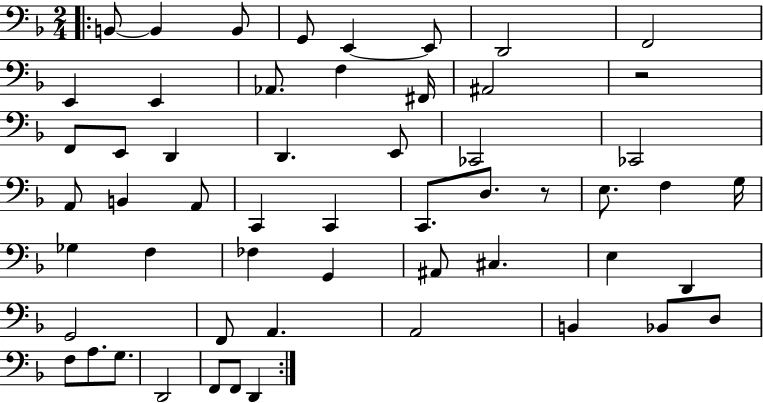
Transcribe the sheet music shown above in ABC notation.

X:1
T:
M:2/4
L:1/8
K:F clef=bass
|: =B,,- =B,,2 =B,, | G,, E,,2- E,, | D,,4 | F,,4 |
E,,2 E,,2 | _A,,3/2 F,2 ^F,,/2 | ^A,,4 | z4 |
F,, E,, D,,2 | D,,3 E,, | _C,,4 | _C,,4 |
A,, =B,,2 A,, | C,,2 C,,2 | C,,3/2 D,3/2 z | E,3/2 F,2 G,/2 |
_G,2 F,2 | _F,2 G,,2 | ^A,, ^C,3 | E,2 D,,2 |
G,,4 | F,, A,,3 | A,,4 | =B,,2 _B,, D, |
F, A,3/2 G,3/2 | D,,4 | F,, F,, D,,2 :|